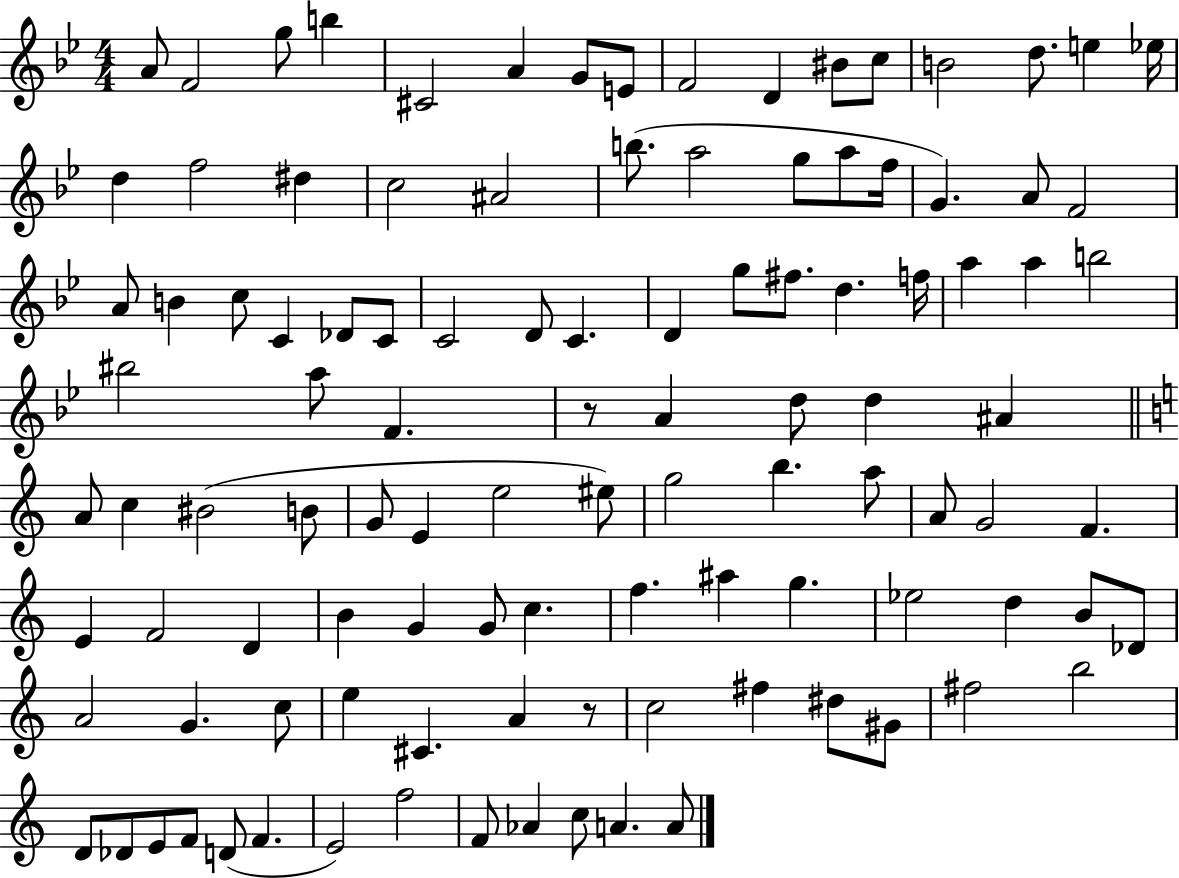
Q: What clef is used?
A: treble